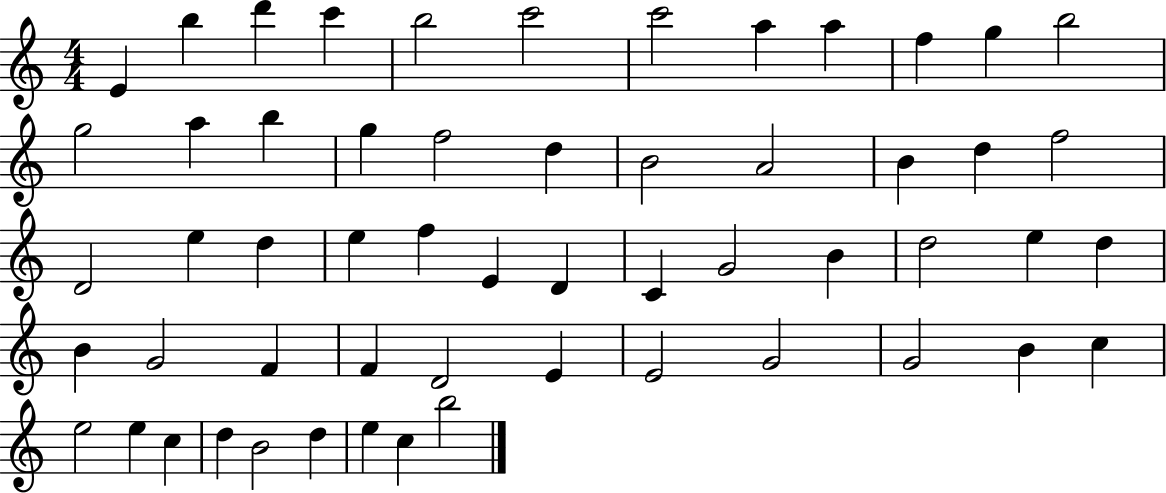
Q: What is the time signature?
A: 4/4